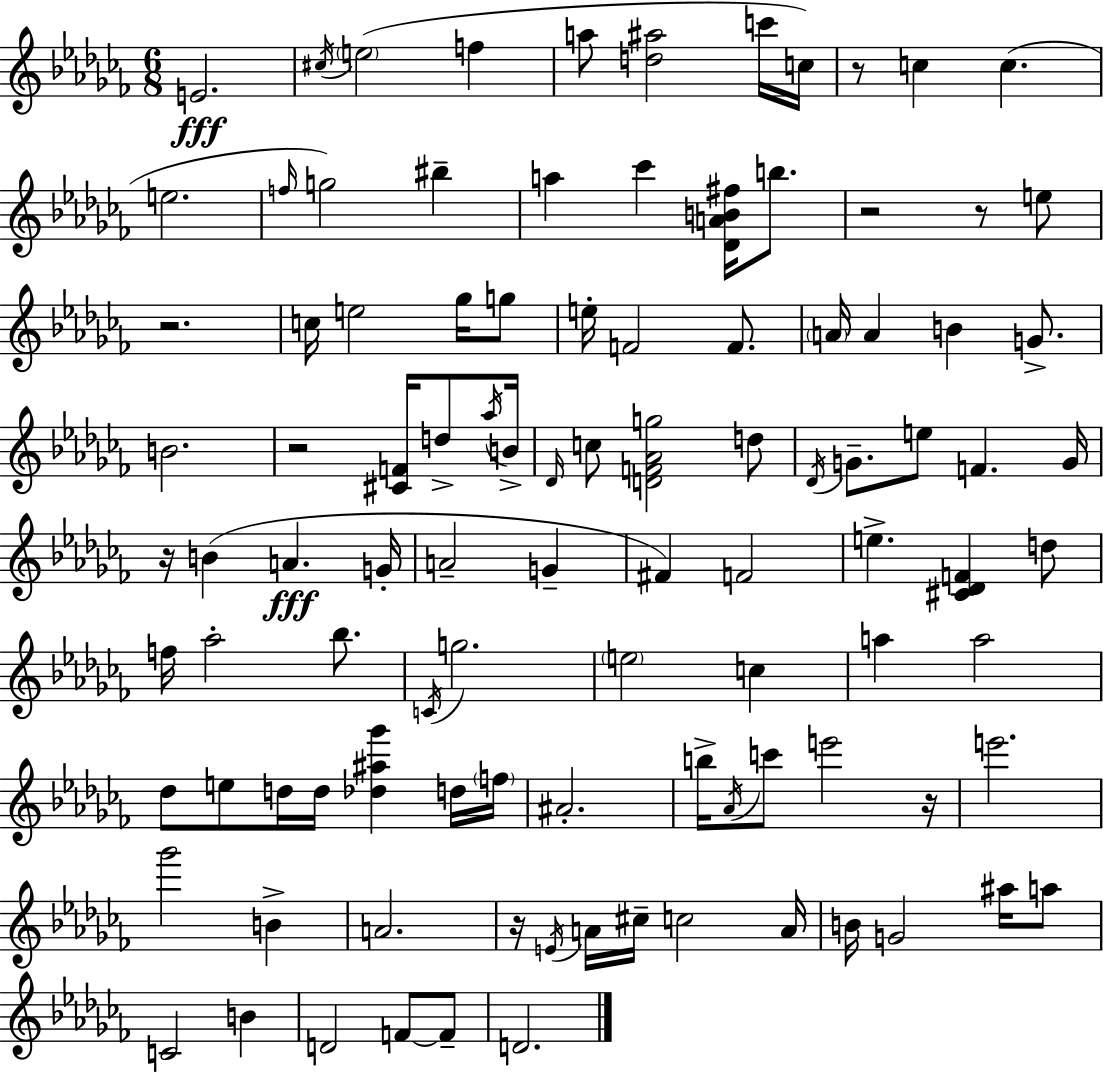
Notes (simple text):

E4/h. {C#5/s} E5/h F5/q A5/e [D5,A#5]/h C6/s C5/s R/e C5/q C5/q. E5/h. {F5/s} G5/h B#5/q A5/q Cb6/q [Db4,A4,B4,F#5]/s B5/e. R/h R/e E5/e R/h. C5/s E5/h Gb5/s G5/e E5/s F4/h F4/e. A4/s A4/q B4/q G4/e. B4/h. R/h [C#4,F4]/s D5/e {Ab5/s} B4/s {Db4/s} C5/e [D4,F4,Ab4,G5]/h D5/e {Db4/s} G4/e. E5/e F4/q. G4/s R/s B4/q A4/q. G4/s A4/h G4/q F#4/q F4/h E5/q. [C#4,Db4,F4]/q D5/e F5/s Ab5/h Bb5/e. {C4/s} G5/h. E5/h C5/q A5/q A5/h Db5/e E5/e D5/s D5/s [Db5,A#5,Gb6]/q D5/s F5/s A#4/h. B5/s {Ab4/s} C6/e E6/h R/s E6/h. Gb6/h B4/q A4/h. R/s {E4/s} A4/s C#5/s C5/h A4/s B4/s G4/h A#5/s A5/e C4/h B4/q D4/h F4/e F4/e D4/h.